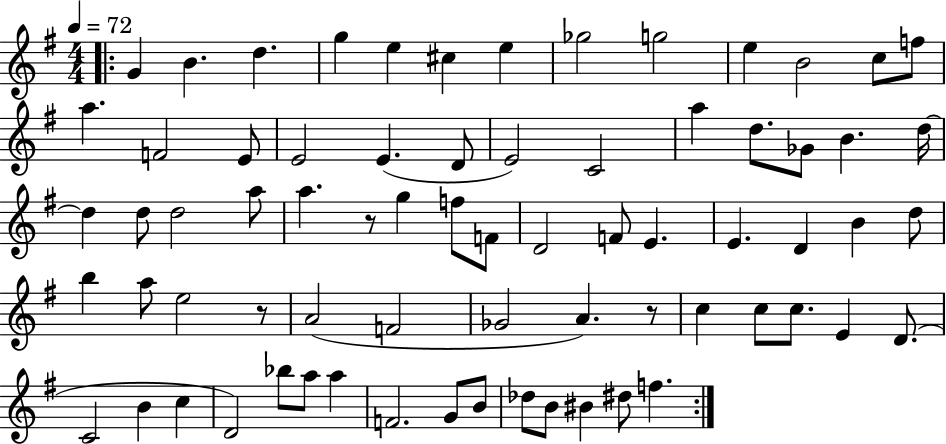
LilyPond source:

{
  \clef treble
  \numericTimeSignature
  \time 4/4
  \key g \major
  \tempo 4 = 72
  \repeat volta 2 { \bar ".|:" g'4 b'4. d''4. | g''4 e''4 cis''4 e''4 | ges''2 g''2 | e''4 b'2 c''8 f''8 | \break a''4. f'2 e'8 | e'2 e'4.( d'8 | e'2) c'2 | a''4 d''8. ges'8 b'4. d''16~ | \break d''4 d''8 d''2 a''8 | a''4. r8 g''4 f''8 f'8 | d'2 f'8 e'4. | e'4. d'4 b'4 d''8 | \break b''4 a''8 e''2 r8 | a'2( f'2 | ges'2 a'4.) r8 | c''4 c''8 c''8. e'4 d'8.( | \break c'2 b'4 c''4 | d'2) bes''8 a''8 a''4 | f'2. g'8 b'8 | des''8 b'8 bis'4 dis''8 f''4. | \break }
}